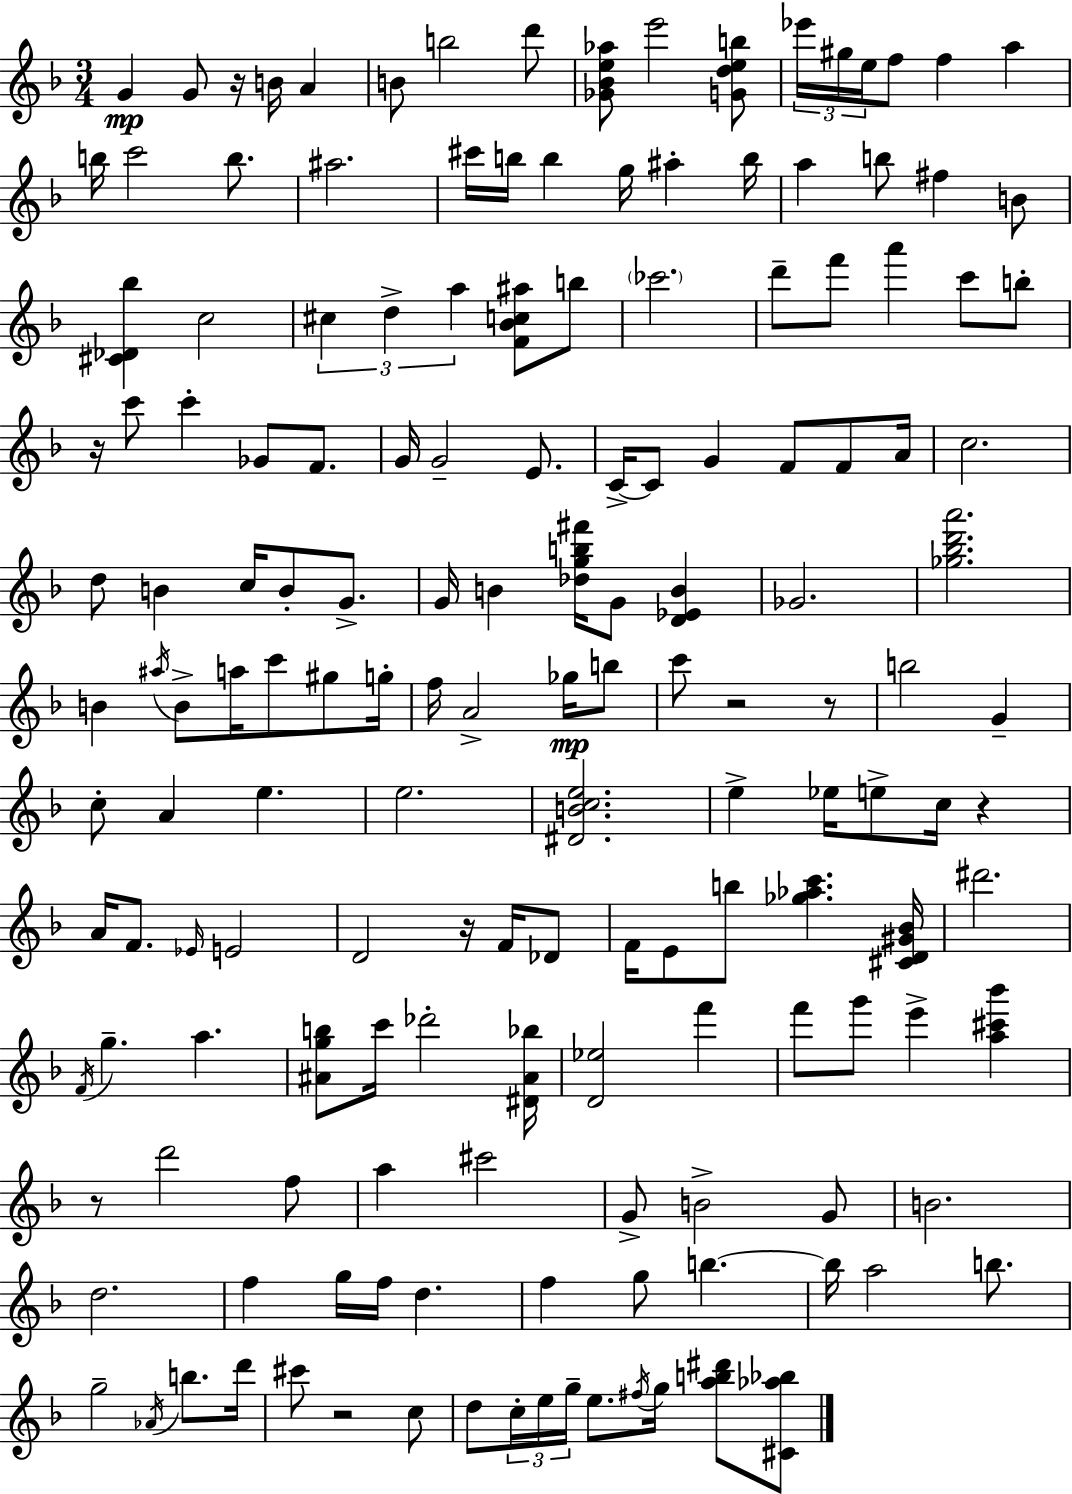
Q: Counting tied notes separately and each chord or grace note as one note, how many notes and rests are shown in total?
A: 160